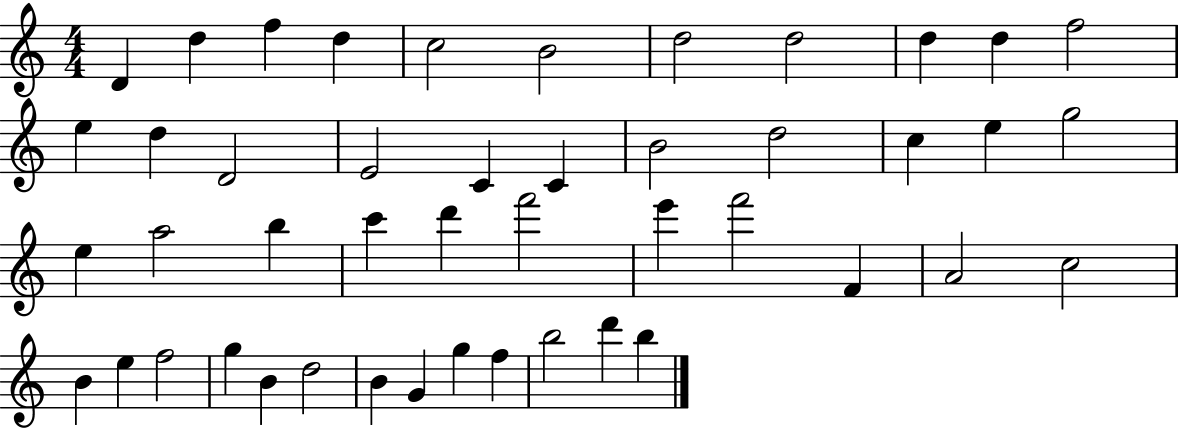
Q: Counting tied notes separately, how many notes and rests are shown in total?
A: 46